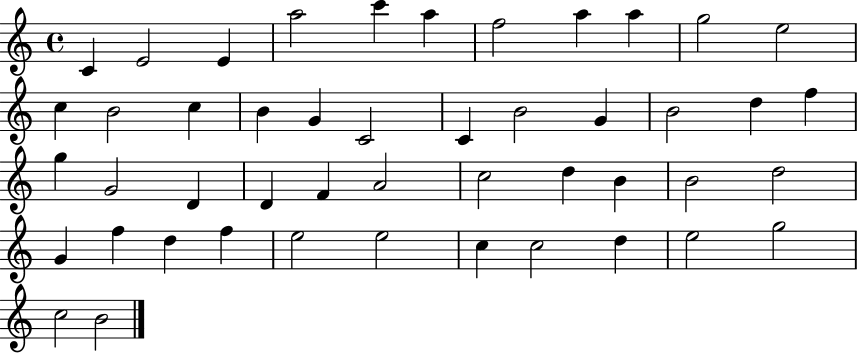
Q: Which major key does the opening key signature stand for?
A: C major